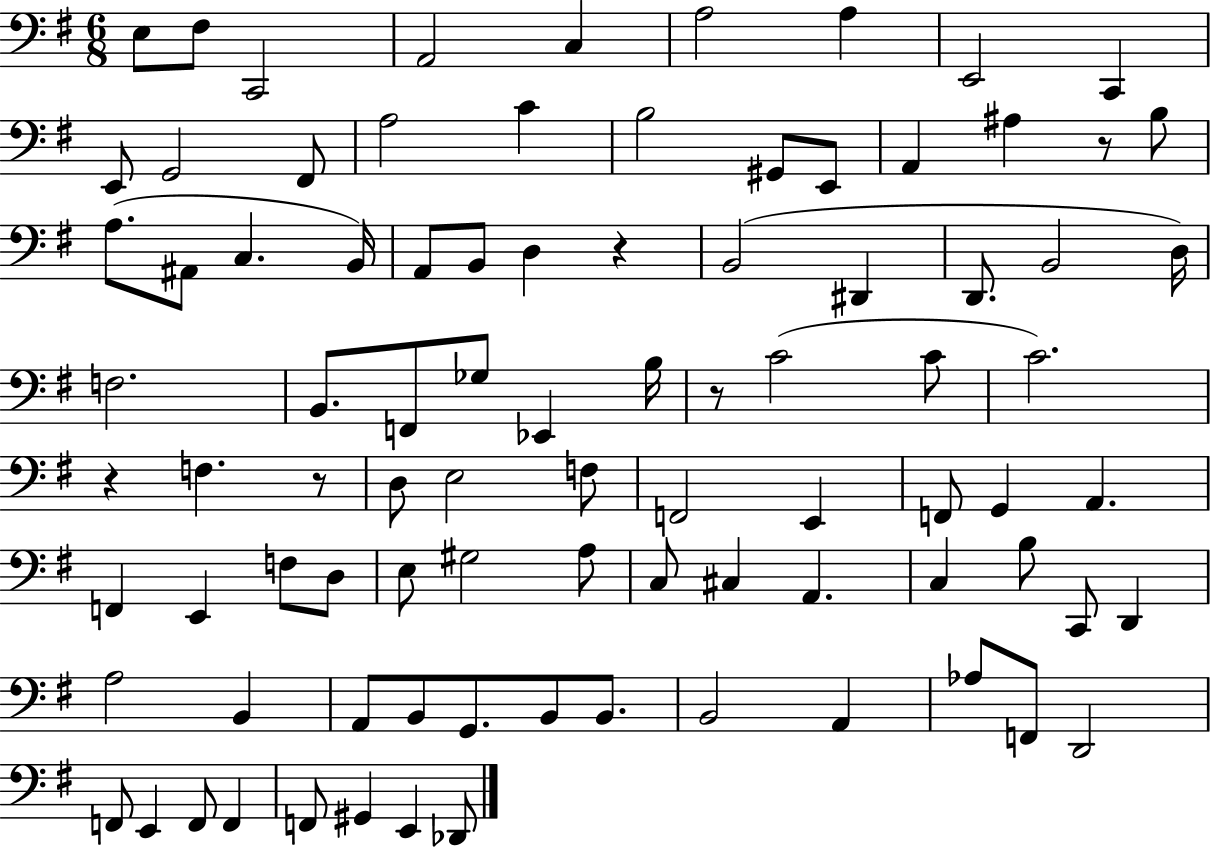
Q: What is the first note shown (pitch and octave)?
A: E3